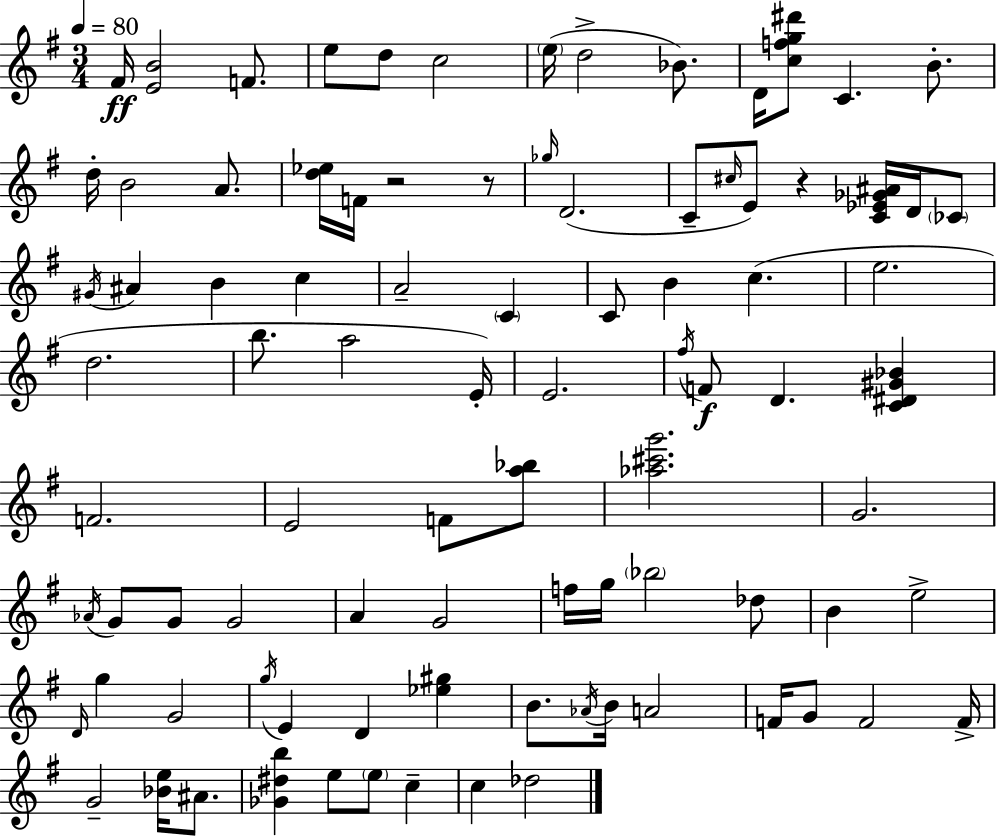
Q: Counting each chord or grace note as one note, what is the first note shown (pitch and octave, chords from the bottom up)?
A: F#4